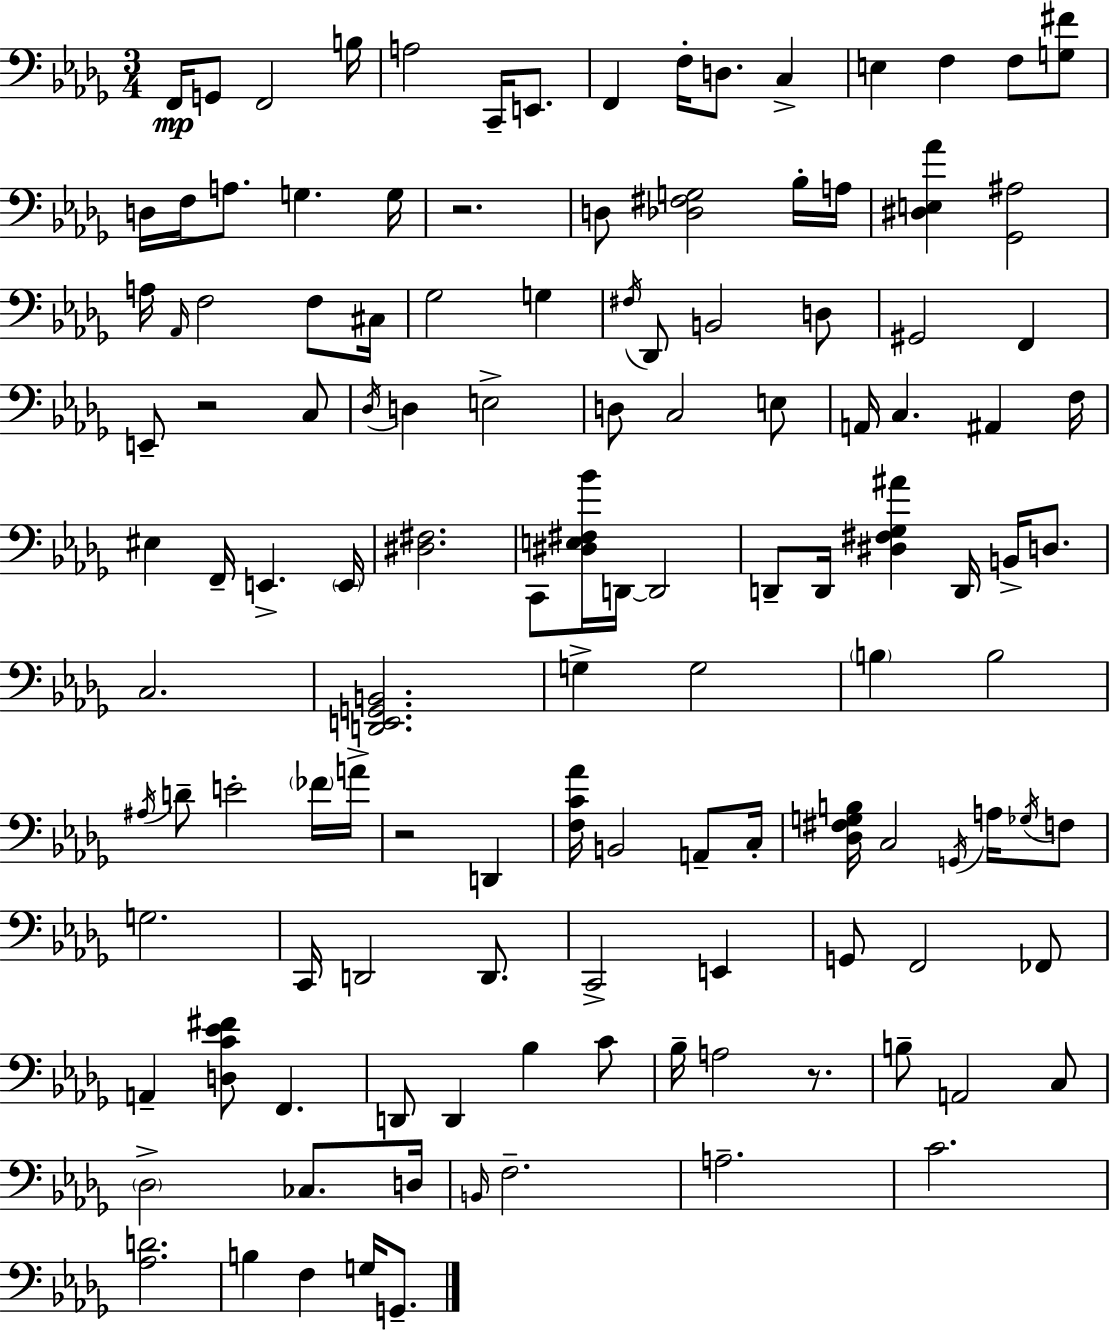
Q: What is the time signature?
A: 3/4